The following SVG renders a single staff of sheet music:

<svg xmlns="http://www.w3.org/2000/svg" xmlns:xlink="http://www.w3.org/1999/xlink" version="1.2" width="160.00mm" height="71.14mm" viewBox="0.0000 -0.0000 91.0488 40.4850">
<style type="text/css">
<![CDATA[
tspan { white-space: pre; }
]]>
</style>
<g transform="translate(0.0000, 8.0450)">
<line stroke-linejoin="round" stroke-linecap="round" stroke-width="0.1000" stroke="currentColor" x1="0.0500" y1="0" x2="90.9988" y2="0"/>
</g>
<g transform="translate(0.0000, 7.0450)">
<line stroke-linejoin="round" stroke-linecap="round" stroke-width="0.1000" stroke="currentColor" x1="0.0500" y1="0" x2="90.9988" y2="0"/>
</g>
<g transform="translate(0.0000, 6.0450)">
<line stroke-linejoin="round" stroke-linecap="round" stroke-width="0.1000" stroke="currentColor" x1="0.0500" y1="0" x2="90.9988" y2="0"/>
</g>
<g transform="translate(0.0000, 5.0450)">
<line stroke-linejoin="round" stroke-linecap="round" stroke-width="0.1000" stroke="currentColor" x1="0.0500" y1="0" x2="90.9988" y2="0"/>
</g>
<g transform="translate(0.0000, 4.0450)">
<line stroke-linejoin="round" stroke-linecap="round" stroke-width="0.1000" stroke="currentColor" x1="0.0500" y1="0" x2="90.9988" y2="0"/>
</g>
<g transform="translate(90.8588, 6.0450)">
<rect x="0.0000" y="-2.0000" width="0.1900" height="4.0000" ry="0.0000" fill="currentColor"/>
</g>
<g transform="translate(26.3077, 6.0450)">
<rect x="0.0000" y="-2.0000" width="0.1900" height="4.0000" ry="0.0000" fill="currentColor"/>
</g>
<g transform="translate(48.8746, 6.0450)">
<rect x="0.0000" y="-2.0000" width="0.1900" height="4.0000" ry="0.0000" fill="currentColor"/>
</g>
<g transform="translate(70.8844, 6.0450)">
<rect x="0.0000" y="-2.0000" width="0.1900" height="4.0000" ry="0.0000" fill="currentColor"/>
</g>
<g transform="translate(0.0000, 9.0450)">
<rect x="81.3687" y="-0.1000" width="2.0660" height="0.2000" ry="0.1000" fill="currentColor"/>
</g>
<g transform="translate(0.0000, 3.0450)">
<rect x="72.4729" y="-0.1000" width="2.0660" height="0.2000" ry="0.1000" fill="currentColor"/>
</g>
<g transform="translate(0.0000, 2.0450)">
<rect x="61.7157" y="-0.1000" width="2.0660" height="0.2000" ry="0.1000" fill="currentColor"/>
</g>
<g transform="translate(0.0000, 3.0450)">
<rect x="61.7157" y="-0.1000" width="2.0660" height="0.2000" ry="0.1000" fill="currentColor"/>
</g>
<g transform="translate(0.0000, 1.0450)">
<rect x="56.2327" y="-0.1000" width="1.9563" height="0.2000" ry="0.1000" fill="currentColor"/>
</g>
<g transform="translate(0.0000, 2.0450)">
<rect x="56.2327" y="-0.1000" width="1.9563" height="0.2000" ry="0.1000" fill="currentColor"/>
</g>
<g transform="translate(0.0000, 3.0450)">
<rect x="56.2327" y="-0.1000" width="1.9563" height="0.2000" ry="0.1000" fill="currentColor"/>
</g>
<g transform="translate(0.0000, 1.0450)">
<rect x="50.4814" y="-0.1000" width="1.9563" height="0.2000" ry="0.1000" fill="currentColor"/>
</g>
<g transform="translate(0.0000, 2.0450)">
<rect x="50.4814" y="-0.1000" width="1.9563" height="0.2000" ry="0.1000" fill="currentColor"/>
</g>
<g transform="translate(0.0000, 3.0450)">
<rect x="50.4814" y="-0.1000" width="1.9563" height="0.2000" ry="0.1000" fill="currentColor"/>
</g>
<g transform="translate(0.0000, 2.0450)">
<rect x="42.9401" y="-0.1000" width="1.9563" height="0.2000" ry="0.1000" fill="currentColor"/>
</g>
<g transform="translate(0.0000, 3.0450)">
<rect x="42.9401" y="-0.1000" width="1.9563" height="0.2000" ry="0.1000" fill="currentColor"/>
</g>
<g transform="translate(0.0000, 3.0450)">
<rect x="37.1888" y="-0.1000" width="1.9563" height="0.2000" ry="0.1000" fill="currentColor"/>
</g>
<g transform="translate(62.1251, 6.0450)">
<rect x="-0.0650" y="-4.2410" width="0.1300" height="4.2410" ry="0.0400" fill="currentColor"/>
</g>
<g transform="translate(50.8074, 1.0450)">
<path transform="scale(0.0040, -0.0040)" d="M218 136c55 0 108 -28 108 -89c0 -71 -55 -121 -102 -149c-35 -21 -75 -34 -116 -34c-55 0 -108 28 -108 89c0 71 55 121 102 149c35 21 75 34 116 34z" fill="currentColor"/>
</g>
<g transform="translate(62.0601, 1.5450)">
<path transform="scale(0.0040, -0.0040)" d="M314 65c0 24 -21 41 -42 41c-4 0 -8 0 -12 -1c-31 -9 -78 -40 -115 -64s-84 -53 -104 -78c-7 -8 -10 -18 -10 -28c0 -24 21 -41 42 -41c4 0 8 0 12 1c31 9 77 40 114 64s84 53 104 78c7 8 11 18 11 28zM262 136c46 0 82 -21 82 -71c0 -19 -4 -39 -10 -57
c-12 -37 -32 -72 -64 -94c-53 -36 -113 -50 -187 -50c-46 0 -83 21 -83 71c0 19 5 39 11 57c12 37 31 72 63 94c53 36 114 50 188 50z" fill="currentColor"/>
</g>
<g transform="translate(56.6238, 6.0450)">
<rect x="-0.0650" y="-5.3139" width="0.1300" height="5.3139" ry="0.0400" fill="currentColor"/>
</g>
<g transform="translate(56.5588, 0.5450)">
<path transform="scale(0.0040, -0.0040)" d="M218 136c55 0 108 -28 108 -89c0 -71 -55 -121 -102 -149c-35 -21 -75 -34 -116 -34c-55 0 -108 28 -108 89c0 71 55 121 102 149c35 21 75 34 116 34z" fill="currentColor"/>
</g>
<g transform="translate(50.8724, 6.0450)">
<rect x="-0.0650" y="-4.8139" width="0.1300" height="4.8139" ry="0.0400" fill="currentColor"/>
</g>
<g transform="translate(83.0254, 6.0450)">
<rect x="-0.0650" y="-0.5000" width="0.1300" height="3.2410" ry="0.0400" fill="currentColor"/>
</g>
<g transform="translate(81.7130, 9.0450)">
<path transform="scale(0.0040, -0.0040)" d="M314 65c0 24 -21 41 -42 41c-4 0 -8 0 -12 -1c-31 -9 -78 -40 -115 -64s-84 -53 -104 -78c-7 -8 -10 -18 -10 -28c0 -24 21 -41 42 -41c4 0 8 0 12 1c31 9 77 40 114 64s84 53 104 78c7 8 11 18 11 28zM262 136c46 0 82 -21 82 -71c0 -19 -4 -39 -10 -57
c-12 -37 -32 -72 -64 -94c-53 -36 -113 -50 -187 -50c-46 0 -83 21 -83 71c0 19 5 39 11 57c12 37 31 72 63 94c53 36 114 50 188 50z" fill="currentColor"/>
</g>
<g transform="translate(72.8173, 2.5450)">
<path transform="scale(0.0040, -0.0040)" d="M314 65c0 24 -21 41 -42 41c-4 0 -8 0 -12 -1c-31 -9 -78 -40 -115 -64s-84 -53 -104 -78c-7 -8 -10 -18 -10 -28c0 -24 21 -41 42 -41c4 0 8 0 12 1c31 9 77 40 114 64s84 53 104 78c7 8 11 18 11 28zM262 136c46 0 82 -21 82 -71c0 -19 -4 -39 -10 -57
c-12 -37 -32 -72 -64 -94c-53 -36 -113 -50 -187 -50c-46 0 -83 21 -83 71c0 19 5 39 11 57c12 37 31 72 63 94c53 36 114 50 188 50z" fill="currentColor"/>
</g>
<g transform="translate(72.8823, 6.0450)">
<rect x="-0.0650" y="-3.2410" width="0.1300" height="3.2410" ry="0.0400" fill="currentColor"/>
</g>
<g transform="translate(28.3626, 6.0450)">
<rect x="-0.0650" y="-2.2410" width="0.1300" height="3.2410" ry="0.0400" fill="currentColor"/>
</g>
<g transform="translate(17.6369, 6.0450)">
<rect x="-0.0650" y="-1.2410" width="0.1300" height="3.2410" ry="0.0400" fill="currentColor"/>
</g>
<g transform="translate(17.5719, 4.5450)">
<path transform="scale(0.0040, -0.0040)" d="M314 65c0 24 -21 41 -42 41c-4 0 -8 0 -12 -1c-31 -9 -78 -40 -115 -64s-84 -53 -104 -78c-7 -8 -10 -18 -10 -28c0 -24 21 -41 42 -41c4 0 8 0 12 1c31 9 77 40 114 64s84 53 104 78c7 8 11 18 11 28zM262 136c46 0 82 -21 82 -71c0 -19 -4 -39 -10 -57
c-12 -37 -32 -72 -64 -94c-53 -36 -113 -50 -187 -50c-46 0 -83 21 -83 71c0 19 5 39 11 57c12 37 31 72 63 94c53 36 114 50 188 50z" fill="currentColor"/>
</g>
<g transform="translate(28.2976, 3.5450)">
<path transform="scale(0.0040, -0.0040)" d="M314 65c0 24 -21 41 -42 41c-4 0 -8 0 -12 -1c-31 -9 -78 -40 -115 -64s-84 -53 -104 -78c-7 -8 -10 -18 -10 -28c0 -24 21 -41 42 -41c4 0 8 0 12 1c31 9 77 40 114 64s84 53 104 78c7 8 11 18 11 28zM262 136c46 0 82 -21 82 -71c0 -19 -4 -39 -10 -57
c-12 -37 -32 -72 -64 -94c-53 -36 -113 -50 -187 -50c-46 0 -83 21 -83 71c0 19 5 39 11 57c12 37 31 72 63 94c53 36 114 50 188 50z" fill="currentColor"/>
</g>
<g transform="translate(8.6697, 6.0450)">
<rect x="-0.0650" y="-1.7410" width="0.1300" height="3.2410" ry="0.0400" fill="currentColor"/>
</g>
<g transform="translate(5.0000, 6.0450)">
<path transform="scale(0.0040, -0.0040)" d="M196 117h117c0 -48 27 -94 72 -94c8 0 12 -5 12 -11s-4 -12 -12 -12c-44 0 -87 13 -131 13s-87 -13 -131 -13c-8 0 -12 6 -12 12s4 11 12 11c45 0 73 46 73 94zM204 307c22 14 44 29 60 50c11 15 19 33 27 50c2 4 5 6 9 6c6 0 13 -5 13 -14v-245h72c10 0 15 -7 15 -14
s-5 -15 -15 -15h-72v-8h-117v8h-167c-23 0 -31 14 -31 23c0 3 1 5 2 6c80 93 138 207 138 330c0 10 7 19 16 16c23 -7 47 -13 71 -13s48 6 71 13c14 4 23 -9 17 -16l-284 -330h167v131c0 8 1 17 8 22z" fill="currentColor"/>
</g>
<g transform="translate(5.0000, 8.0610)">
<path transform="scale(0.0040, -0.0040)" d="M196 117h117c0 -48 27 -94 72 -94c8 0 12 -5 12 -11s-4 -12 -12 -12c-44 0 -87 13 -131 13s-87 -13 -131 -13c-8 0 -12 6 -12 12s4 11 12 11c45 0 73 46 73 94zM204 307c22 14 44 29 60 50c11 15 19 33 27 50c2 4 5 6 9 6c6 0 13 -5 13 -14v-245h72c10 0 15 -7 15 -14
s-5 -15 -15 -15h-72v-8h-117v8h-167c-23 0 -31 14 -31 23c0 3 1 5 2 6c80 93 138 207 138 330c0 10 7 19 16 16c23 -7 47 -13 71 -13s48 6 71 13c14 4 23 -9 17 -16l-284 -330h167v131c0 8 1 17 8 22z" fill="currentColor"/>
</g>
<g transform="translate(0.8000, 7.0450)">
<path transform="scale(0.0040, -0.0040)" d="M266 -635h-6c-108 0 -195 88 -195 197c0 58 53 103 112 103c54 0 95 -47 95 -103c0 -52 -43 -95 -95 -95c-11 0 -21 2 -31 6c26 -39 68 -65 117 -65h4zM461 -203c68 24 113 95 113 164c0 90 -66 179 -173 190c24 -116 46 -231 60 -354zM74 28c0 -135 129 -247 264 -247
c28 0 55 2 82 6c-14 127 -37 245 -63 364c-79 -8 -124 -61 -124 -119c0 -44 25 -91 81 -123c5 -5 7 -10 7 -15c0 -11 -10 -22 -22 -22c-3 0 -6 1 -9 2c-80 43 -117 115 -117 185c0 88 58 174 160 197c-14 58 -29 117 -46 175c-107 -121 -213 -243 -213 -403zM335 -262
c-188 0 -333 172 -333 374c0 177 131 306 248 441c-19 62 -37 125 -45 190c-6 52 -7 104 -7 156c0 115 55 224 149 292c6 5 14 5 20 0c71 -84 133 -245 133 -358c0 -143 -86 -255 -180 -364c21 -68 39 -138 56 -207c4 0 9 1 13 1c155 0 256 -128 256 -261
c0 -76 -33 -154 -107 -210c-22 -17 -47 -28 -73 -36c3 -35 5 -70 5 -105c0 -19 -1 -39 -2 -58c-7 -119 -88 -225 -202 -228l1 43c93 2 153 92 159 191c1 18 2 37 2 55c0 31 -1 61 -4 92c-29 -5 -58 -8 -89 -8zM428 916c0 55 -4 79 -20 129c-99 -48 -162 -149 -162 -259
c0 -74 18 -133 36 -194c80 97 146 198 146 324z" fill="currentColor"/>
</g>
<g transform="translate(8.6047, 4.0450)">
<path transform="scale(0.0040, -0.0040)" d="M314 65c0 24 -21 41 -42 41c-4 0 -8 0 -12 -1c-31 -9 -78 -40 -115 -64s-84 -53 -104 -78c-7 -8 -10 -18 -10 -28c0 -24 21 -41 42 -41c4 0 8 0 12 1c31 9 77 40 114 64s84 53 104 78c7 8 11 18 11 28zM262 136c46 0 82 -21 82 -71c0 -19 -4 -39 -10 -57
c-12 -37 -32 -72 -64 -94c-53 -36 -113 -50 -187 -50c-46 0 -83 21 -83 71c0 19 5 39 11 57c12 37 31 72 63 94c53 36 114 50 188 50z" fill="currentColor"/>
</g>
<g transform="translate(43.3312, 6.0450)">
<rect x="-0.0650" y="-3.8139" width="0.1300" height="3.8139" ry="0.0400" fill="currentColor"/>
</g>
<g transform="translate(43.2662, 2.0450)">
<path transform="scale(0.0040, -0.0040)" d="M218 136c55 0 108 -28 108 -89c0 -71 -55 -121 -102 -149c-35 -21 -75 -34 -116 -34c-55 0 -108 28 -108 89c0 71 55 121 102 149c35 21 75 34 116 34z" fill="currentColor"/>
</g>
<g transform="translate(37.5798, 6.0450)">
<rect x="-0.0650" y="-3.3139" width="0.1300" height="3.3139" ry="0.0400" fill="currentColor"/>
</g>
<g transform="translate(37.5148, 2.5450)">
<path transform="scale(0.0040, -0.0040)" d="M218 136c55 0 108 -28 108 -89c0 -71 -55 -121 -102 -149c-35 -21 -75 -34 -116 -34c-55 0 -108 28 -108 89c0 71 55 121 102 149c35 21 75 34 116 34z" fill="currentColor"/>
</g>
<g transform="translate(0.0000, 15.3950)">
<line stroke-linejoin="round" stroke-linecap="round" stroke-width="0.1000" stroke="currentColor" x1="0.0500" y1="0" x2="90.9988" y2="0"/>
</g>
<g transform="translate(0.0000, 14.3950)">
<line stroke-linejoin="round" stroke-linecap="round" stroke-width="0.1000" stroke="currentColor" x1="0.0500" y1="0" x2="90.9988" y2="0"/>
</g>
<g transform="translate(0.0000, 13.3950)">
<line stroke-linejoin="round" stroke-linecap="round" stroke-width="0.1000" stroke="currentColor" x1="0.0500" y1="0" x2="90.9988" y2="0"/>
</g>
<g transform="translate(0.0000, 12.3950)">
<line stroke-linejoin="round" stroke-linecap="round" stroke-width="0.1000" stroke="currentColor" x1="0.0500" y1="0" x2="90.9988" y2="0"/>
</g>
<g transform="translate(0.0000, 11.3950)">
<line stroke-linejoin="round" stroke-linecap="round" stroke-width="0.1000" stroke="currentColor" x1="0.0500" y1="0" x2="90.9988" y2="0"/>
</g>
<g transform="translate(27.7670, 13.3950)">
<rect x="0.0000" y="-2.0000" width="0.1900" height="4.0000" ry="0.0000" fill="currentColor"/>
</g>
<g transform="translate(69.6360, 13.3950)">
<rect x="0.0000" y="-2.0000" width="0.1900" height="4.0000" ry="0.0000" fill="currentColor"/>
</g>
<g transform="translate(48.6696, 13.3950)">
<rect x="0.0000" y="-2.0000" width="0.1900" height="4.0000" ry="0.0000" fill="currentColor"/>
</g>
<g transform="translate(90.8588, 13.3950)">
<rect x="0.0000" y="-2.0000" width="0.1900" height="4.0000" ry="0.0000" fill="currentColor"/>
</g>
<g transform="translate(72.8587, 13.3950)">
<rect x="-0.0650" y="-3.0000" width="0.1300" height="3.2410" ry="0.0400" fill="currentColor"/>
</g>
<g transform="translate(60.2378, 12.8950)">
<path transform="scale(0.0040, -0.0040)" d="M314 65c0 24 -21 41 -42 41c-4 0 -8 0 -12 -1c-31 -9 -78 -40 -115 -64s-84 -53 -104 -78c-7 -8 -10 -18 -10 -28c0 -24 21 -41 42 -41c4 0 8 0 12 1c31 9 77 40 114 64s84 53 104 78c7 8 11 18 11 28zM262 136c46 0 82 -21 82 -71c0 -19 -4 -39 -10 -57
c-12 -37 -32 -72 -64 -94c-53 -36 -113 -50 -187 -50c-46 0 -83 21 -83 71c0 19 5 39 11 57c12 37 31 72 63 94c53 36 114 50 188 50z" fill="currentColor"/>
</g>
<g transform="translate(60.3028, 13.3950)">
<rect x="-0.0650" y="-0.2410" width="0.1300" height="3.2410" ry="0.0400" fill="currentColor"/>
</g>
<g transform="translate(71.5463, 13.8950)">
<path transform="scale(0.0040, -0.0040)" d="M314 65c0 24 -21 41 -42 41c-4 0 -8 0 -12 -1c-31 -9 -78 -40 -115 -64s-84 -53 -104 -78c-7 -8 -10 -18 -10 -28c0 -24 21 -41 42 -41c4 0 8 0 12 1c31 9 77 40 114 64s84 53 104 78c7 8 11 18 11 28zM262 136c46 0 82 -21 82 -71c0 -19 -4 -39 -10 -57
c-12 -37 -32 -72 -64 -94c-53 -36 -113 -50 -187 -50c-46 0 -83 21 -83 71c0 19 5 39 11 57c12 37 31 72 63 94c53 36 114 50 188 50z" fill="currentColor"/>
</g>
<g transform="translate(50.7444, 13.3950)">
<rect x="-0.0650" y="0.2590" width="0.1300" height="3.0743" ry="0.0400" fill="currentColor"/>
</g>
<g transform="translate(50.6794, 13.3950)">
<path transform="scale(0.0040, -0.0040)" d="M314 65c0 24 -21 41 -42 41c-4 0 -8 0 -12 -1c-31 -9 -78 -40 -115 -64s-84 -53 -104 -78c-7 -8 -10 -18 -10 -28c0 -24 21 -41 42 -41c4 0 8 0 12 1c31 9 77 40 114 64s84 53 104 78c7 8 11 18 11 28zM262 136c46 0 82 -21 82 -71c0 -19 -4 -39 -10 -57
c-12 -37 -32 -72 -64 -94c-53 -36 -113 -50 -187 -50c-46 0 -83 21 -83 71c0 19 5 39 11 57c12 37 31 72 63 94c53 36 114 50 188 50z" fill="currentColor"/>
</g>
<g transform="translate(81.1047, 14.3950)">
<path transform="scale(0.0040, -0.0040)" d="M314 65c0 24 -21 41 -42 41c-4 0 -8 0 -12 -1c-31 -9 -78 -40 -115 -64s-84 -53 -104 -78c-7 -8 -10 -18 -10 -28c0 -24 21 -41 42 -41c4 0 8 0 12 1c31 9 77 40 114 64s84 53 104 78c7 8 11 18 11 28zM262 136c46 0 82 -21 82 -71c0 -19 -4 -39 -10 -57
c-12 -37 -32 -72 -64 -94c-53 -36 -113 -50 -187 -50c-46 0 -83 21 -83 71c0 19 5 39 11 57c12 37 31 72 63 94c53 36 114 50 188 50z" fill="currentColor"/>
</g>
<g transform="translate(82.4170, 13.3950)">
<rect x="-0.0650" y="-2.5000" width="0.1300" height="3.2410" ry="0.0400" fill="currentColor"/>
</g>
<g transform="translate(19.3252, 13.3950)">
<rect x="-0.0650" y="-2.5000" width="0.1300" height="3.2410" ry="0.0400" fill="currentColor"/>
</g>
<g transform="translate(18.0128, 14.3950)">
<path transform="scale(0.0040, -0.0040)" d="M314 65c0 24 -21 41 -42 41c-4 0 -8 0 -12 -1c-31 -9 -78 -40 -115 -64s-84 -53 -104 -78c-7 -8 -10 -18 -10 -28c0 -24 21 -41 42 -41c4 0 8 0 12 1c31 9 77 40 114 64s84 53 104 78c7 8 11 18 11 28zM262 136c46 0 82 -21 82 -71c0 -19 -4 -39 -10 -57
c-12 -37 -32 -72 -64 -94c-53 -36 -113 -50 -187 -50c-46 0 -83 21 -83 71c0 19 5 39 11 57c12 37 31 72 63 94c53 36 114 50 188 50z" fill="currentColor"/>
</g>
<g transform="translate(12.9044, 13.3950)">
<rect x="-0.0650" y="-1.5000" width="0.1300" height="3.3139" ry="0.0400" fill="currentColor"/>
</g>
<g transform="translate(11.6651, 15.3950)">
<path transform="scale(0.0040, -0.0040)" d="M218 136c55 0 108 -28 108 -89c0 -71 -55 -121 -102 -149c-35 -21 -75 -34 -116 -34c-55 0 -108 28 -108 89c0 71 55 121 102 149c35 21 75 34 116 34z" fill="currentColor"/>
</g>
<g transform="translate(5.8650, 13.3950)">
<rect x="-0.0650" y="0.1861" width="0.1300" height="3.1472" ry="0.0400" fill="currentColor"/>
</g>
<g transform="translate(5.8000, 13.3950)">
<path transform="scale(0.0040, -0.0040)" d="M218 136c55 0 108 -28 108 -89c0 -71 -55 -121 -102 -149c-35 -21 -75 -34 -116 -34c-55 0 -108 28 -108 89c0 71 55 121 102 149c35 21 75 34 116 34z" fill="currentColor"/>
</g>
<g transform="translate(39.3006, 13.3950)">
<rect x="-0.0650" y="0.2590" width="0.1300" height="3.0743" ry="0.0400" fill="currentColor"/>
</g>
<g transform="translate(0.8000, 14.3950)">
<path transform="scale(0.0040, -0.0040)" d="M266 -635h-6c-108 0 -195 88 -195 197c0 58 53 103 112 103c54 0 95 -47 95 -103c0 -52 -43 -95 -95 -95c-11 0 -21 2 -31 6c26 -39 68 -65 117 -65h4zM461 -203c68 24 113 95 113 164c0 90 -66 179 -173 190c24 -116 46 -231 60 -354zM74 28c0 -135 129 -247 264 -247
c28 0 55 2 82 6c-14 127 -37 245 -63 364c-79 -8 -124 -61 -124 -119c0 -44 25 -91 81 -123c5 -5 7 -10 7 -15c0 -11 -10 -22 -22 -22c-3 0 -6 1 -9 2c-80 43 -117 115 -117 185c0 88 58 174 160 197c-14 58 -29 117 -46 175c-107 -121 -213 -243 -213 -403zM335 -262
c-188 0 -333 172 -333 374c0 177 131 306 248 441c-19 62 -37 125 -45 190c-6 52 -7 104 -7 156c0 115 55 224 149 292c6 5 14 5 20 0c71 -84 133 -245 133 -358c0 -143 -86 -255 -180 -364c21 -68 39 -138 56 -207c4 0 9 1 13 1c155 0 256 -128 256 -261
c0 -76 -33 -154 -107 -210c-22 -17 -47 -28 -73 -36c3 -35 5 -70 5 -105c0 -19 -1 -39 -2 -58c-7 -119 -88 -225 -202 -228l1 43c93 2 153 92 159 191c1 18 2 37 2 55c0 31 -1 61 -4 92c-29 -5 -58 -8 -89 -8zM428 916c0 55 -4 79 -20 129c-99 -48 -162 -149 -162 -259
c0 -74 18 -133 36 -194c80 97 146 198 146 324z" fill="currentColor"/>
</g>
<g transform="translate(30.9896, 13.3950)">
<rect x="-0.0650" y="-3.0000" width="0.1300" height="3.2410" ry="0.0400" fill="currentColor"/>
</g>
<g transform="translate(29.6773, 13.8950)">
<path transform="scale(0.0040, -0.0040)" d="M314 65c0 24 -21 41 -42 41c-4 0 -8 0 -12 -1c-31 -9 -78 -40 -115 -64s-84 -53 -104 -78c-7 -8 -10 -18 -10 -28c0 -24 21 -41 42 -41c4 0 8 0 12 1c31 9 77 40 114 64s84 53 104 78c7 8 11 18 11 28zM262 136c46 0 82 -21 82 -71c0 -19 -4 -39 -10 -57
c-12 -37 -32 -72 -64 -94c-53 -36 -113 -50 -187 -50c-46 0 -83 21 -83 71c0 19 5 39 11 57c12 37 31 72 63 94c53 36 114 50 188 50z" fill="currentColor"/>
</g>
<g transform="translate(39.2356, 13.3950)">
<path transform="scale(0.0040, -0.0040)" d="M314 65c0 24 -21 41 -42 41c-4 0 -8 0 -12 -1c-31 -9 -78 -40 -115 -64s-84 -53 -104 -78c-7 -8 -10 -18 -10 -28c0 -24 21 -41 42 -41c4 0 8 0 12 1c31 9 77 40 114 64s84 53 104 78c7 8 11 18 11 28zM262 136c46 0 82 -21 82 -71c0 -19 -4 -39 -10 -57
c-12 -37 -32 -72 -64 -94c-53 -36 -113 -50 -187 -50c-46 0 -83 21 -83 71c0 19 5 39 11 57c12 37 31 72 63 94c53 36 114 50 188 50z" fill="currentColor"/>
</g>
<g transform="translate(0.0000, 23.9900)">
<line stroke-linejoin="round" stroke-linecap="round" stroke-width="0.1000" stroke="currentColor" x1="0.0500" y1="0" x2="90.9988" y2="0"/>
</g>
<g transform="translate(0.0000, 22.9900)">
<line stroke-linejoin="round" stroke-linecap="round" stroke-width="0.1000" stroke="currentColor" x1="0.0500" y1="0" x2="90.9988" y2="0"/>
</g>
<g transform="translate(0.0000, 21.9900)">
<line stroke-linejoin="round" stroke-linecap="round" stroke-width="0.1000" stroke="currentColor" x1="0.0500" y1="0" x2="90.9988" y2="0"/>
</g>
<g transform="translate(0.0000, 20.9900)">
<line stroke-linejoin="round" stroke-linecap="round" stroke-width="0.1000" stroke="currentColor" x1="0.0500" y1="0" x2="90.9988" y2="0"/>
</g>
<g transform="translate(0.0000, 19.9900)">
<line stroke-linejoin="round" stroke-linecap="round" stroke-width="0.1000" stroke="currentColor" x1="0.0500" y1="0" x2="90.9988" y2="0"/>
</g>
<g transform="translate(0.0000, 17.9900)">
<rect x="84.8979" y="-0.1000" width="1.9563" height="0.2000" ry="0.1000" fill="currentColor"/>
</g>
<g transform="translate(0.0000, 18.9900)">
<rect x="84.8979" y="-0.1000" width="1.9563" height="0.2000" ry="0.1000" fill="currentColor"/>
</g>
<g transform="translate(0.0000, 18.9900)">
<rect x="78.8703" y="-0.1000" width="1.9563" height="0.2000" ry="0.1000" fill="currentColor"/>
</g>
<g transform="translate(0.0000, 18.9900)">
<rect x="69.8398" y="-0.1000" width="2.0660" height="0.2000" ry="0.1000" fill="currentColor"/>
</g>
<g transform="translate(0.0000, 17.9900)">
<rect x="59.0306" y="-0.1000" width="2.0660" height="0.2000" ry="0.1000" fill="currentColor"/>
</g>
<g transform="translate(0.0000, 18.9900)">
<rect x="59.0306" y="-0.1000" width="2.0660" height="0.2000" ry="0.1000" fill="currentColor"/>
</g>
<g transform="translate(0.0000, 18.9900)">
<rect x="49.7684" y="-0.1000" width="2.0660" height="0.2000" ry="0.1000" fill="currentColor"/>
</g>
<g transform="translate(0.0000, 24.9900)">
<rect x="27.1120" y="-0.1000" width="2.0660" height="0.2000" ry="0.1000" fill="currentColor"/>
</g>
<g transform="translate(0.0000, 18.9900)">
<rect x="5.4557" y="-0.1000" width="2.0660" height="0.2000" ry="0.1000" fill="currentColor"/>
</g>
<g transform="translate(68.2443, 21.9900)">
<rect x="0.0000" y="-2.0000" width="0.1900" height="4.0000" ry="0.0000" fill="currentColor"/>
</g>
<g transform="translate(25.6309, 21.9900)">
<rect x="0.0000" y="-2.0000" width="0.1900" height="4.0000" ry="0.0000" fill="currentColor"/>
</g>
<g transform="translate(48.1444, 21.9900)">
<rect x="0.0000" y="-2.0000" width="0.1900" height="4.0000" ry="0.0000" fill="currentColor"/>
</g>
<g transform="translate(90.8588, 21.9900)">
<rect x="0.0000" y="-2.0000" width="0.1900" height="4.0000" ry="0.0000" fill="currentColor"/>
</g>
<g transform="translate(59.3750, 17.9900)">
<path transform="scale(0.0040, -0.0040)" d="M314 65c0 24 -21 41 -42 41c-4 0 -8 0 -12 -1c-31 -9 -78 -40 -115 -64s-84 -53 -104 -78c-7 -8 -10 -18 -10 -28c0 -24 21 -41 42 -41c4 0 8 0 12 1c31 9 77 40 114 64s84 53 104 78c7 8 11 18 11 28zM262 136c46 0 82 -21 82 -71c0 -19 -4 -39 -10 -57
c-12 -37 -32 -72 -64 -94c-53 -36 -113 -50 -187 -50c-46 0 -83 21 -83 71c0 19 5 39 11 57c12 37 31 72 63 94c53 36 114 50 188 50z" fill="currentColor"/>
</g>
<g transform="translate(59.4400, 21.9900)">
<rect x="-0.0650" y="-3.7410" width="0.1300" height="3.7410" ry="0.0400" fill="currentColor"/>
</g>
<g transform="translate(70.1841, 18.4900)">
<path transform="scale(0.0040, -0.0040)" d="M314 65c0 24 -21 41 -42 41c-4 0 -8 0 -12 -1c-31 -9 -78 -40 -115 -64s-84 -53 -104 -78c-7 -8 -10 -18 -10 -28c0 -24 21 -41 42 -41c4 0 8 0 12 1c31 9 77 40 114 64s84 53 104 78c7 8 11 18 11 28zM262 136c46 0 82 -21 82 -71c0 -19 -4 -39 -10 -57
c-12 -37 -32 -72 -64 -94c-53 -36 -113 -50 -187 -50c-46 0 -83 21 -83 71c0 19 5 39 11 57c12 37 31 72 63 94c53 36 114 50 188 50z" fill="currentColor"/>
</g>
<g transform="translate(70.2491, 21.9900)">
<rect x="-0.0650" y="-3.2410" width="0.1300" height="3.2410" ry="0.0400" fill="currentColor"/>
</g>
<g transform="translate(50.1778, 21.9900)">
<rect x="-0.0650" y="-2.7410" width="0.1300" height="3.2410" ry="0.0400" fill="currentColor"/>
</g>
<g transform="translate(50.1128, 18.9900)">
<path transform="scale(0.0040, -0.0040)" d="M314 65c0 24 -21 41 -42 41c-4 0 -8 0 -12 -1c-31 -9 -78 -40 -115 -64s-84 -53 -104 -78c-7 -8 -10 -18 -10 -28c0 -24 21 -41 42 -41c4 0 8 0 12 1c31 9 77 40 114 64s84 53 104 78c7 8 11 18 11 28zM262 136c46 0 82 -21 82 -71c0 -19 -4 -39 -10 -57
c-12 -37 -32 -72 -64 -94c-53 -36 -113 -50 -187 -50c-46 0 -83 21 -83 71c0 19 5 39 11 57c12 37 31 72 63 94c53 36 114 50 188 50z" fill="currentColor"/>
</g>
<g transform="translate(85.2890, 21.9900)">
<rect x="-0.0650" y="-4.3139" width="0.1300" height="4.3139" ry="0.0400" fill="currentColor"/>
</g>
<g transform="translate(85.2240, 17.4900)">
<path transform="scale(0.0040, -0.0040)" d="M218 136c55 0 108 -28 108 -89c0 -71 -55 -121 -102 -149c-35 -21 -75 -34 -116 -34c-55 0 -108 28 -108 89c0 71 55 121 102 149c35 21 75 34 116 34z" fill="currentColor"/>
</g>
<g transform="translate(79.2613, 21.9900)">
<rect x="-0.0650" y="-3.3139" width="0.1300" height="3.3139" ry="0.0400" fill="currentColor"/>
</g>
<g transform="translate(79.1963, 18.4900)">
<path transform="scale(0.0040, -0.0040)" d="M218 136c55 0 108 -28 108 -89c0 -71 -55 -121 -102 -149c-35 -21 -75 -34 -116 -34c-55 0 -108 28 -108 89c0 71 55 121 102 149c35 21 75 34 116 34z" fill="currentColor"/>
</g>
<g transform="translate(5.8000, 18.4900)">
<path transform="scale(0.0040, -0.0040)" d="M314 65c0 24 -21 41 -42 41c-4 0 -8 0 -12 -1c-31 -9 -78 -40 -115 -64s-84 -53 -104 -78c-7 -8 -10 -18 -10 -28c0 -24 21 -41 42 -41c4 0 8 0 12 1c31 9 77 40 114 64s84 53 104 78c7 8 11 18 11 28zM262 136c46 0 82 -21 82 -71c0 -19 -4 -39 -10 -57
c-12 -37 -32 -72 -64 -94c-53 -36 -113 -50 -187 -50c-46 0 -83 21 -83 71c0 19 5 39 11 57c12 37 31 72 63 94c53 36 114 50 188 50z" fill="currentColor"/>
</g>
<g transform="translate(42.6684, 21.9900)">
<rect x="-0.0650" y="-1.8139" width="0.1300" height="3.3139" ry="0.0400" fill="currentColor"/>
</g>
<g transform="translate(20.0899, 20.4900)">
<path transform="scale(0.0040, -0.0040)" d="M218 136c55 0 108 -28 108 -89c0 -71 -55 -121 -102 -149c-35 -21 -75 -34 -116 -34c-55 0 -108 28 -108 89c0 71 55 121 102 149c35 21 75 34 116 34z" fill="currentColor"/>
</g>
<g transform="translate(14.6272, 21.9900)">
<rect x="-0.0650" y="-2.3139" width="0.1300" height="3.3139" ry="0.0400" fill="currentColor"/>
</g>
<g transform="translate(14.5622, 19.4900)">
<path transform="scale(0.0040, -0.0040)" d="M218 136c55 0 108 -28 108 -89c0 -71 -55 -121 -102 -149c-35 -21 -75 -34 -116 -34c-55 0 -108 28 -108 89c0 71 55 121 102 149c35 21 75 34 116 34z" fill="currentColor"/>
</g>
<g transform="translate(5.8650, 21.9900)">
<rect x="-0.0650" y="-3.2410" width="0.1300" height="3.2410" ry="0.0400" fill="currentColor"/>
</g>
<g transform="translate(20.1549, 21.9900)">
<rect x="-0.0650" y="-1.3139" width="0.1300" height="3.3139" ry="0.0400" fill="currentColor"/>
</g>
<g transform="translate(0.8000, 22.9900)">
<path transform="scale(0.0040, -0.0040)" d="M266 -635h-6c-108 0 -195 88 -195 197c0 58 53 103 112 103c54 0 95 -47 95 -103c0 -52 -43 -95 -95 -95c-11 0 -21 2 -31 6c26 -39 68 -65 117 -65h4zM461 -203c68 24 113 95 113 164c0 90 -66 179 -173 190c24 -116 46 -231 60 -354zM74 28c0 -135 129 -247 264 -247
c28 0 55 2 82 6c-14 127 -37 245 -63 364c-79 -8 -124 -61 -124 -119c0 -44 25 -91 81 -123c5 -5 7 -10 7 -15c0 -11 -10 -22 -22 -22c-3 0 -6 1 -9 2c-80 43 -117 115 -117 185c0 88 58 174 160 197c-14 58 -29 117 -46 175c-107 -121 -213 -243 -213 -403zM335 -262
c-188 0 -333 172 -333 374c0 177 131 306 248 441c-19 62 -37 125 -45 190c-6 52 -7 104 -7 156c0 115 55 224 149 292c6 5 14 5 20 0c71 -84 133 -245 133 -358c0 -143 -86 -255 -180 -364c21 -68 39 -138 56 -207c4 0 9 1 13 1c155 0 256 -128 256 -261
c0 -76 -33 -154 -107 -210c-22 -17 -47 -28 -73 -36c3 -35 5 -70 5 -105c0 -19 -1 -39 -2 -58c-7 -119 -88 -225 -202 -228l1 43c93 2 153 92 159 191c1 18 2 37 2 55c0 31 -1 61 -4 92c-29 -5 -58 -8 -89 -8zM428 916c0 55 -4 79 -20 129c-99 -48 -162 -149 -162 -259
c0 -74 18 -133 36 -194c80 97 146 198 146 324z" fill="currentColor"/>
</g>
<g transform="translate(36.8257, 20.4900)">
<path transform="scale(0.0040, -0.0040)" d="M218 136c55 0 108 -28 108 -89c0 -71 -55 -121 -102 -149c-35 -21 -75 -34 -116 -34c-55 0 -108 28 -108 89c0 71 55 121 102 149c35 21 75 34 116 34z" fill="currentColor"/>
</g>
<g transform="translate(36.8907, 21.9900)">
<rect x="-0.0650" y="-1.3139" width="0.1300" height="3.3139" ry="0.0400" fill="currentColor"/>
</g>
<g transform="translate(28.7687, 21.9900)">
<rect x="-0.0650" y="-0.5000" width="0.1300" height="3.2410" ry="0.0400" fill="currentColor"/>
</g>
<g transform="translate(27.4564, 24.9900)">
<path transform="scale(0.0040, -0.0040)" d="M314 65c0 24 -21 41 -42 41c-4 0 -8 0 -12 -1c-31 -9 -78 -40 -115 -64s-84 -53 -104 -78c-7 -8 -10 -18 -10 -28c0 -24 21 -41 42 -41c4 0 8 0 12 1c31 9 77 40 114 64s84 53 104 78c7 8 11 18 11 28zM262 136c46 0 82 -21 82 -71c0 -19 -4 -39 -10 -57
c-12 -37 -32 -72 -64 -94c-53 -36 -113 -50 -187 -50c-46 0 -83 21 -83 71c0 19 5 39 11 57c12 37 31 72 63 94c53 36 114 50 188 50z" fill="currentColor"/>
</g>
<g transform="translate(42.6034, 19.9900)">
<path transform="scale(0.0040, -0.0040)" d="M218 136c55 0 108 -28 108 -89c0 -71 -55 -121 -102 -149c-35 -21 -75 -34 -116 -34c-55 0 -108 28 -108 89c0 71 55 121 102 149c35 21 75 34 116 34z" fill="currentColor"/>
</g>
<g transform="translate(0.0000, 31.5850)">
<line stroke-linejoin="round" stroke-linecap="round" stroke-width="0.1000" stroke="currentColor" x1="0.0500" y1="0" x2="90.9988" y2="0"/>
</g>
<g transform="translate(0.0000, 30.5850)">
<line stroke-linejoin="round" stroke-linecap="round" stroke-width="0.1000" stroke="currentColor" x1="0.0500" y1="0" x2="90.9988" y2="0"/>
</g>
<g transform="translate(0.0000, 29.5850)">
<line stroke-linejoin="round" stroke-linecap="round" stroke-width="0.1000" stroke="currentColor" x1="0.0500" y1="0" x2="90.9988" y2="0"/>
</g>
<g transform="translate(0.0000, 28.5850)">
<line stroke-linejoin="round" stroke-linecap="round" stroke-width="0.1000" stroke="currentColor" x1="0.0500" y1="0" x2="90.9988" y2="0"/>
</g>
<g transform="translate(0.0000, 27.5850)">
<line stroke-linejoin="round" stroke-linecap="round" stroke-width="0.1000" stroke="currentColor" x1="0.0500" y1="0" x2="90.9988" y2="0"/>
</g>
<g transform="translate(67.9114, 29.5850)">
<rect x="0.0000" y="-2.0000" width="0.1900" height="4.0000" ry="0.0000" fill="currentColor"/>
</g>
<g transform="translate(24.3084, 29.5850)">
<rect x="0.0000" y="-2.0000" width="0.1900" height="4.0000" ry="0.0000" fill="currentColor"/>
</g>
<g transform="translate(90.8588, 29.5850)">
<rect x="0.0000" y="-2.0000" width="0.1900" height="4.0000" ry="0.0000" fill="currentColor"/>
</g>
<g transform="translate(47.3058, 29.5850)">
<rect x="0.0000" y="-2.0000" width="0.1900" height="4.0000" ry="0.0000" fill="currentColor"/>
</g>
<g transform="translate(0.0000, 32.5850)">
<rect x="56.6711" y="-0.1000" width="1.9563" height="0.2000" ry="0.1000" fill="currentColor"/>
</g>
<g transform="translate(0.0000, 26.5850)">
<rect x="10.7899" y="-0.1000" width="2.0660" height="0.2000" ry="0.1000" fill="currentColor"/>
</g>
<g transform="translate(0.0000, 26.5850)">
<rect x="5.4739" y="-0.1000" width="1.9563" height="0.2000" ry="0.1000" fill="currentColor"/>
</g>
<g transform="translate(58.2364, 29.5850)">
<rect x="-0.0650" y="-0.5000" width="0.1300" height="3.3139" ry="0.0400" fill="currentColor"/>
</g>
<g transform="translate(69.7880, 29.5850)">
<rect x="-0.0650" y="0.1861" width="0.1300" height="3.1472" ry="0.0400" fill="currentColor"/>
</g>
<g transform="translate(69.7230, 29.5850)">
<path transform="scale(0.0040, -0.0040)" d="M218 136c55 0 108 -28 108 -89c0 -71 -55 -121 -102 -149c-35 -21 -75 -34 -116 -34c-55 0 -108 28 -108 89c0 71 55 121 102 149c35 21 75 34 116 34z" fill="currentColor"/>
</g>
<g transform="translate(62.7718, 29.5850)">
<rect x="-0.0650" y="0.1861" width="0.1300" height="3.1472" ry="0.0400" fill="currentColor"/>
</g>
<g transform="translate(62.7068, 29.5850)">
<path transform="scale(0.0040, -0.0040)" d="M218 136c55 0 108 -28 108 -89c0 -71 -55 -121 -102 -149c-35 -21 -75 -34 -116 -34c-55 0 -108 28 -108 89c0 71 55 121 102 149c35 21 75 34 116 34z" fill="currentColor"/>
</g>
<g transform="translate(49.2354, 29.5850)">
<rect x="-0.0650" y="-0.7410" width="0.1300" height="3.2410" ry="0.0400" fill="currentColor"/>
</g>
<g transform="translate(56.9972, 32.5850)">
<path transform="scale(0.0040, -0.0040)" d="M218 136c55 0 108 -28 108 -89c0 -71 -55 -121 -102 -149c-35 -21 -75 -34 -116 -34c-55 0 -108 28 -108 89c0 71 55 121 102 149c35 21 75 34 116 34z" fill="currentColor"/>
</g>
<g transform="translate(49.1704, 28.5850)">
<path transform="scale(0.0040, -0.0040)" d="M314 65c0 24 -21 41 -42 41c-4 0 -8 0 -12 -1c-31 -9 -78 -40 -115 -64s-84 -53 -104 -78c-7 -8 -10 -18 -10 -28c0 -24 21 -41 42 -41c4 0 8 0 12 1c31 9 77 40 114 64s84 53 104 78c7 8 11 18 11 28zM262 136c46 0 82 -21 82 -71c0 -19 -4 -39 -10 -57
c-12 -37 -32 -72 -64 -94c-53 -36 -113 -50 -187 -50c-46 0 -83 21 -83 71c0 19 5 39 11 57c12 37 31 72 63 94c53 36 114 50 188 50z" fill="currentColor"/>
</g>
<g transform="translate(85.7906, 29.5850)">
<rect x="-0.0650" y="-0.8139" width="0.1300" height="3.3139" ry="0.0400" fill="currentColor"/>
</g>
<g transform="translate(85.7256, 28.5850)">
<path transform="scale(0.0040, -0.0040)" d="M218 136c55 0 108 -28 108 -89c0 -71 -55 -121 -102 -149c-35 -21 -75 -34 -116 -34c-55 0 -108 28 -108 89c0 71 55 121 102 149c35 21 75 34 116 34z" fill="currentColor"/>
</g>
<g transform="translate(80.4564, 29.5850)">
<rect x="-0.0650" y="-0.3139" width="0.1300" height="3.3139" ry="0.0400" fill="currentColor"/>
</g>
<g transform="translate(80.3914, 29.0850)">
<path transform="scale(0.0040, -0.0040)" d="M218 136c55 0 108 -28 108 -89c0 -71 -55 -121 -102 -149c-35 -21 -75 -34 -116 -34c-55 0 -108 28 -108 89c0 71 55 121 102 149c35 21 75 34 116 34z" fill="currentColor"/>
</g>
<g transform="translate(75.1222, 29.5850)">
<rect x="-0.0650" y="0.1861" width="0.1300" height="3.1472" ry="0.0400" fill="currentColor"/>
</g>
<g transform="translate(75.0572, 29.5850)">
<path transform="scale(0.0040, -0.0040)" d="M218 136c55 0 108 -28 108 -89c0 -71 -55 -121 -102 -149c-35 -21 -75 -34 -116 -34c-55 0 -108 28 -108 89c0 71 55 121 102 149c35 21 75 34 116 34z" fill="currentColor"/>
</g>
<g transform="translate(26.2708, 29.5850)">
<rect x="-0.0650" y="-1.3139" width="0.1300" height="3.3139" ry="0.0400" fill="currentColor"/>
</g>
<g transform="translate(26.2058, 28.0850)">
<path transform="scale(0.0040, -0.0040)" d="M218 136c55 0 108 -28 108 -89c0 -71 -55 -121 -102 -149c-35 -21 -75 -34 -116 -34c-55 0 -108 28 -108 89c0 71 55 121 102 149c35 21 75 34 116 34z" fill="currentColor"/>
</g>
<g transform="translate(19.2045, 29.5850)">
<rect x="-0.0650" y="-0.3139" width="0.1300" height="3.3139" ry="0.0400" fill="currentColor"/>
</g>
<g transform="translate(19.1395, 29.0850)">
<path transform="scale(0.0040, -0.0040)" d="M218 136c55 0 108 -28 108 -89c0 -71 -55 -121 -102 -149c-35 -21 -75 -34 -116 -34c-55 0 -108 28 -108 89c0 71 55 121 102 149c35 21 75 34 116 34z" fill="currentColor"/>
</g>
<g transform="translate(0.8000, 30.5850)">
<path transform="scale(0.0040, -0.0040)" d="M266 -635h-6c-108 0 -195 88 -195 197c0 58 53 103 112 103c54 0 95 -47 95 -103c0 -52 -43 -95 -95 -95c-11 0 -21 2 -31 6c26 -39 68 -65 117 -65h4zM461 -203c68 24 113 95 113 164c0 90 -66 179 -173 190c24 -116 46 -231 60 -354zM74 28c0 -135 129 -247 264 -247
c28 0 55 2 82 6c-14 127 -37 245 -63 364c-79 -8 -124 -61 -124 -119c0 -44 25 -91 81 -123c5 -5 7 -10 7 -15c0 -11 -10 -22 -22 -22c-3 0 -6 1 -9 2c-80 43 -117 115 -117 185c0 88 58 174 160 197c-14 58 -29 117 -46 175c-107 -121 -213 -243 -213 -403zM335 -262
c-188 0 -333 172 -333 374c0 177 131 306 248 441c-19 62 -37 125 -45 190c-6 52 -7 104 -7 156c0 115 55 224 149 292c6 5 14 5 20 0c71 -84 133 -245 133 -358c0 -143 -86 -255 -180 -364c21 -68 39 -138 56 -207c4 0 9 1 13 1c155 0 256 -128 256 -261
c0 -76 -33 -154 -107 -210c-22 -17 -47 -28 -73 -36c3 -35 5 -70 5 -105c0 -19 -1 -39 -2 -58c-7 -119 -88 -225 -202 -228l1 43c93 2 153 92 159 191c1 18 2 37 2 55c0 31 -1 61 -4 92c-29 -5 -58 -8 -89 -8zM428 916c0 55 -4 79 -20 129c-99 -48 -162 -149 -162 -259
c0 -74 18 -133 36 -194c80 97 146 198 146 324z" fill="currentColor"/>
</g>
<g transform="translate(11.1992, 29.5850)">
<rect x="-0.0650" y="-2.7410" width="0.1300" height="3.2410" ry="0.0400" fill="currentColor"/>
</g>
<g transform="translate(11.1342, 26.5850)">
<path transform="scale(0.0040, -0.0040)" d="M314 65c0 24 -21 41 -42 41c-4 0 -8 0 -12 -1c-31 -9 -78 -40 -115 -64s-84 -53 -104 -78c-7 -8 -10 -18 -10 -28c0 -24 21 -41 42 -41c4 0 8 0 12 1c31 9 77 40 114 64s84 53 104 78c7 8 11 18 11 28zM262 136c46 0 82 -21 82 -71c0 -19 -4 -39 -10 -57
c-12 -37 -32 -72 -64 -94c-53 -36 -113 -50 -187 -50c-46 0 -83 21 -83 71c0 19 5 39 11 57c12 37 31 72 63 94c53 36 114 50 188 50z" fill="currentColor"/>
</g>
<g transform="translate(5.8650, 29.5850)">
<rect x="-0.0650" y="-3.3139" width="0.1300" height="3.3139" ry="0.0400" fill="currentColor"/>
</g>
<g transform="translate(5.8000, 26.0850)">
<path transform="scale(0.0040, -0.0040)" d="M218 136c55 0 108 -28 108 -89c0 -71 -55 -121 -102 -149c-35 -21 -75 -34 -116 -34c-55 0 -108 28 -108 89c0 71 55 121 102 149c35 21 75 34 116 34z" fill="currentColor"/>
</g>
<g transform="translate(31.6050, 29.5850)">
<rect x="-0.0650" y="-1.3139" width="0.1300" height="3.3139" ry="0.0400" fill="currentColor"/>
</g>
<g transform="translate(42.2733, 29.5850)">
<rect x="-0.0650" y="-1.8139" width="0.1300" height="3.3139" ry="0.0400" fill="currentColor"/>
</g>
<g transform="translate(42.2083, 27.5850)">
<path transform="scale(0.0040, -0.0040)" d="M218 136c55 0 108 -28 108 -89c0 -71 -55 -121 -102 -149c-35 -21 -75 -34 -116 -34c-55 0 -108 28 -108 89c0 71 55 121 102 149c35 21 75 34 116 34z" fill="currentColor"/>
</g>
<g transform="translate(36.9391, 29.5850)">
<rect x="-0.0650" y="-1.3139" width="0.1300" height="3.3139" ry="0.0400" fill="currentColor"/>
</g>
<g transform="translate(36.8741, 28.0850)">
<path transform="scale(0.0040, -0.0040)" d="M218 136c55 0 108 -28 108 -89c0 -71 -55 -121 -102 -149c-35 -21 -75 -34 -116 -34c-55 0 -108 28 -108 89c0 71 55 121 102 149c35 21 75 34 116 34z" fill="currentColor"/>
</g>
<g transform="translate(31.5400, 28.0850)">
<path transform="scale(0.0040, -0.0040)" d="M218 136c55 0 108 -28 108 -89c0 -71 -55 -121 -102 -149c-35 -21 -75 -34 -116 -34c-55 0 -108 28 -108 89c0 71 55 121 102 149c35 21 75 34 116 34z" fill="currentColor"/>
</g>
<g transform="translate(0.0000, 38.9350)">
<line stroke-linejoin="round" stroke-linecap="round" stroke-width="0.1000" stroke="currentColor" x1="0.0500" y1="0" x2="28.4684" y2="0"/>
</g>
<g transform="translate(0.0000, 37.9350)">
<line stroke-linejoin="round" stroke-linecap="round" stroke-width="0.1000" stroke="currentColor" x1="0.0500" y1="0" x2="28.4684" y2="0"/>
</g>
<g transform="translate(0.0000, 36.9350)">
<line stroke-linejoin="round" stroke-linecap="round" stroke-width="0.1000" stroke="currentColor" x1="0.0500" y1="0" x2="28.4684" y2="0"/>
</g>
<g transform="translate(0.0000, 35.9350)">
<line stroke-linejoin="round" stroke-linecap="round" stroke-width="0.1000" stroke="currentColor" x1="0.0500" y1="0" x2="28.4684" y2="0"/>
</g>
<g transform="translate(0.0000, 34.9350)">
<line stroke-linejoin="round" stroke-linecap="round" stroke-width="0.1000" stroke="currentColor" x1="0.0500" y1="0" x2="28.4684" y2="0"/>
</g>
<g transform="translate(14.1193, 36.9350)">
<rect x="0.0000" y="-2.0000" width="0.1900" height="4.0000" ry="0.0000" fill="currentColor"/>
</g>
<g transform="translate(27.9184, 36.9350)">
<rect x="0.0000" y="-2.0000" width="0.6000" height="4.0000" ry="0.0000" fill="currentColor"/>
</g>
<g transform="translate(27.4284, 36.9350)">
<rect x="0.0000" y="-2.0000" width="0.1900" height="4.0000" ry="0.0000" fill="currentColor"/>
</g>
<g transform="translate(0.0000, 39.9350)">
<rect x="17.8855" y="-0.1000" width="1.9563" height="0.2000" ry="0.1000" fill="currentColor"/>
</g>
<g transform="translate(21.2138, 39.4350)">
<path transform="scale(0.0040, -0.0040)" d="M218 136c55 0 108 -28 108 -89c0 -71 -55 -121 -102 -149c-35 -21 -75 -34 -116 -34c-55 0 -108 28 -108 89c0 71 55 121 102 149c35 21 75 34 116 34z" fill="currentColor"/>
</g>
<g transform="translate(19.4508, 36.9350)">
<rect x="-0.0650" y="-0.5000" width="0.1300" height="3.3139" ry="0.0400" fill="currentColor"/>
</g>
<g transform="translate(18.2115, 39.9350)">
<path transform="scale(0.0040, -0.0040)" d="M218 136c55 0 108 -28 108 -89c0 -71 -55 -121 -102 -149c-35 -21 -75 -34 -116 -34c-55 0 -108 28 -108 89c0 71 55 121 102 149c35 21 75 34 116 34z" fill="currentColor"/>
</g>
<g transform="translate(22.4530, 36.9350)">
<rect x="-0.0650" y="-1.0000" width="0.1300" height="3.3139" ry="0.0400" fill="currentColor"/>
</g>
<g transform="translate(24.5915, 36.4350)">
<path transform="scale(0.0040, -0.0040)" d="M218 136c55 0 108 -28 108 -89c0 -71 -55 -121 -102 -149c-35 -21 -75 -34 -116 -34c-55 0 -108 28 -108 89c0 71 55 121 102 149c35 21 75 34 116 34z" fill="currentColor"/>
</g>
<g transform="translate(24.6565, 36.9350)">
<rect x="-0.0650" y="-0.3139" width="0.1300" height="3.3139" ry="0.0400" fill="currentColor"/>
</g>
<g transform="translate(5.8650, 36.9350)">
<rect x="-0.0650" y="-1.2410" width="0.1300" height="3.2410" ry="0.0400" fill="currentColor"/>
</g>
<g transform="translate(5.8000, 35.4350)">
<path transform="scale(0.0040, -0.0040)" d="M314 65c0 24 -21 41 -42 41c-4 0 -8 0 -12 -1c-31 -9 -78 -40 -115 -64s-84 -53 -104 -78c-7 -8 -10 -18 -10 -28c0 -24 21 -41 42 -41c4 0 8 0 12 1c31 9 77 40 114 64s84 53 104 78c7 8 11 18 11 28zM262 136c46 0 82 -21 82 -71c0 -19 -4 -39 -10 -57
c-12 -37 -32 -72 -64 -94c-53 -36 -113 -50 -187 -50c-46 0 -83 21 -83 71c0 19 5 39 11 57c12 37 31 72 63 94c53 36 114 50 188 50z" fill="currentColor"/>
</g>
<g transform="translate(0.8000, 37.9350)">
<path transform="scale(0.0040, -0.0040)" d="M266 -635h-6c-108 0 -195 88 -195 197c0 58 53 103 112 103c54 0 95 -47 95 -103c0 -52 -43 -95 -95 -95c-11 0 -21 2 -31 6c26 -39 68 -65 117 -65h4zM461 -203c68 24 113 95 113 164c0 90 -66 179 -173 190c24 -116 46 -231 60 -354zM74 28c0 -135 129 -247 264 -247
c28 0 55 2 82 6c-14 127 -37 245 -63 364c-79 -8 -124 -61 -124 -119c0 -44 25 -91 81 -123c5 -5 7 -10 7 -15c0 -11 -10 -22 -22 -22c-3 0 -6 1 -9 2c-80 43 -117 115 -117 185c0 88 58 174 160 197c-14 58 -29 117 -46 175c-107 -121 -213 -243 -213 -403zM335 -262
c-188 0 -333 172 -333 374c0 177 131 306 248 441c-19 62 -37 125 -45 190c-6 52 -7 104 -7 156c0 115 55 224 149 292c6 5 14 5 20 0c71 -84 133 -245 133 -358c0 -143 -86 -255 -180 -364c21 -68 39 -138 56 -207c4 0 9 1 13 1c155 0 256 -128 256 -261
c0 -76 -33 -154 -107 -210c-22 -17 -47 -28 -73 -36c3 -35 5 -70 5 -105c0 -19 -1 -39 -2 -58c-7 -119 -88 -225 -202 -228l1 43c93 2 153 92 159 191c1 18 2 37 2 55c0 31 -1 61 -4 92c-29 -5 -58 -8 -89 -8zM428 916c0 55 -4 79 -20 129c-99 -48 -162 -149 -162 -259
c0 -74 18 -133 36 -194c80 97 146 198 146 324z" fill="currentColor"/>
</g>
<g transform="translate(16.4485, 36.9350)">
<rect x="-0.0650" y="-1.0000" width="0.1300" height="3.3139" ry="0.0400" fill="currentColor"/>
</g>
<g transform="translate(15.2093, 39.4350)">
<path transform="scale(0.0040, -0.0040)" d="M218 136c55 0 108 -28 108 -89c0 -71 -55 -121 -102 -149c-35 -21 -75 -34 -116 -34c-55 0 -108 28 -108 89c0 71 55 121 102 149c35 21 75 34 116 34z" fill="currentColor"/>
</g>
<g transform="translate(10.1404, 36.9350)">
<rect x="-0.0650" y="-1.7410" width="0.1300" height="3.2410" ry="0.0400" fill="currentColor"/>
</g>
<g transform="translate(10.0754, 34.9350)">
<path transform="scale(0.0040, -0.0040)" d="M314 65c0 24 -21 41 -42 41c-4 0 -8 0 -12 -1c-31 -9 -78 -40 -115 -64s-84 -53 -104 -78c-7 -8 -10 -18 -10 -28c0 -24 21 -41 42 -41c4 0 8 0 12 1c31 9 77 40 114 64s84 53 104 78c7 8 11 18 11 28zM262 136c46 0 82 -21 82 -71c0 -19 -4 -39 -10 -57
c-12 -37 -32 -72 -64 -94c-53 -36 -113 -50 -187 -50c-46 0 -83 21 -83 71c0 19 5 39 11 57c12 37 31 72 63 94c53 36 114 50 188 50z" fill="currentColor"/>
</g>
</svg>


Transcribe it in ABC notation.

X:1
T:
M:4/4
L:1/8
K:C
f4 e4 | g4 b2 c'2 | e'2 f'2 d'4 | b4 C4 |
B2 E2 G4 | A4 B4 | B4 c4 | A4 G4 |
b4 g2 e2 | C4 e2 f2 | a4 c'4 | b4 b2 d'2 |
b2 a4 c2 | e2 e2 e2 f2 | d4 C2 B2 | B2 B2 c2 d2 |
e4 f4 | D2 C2 D2 c2 |]